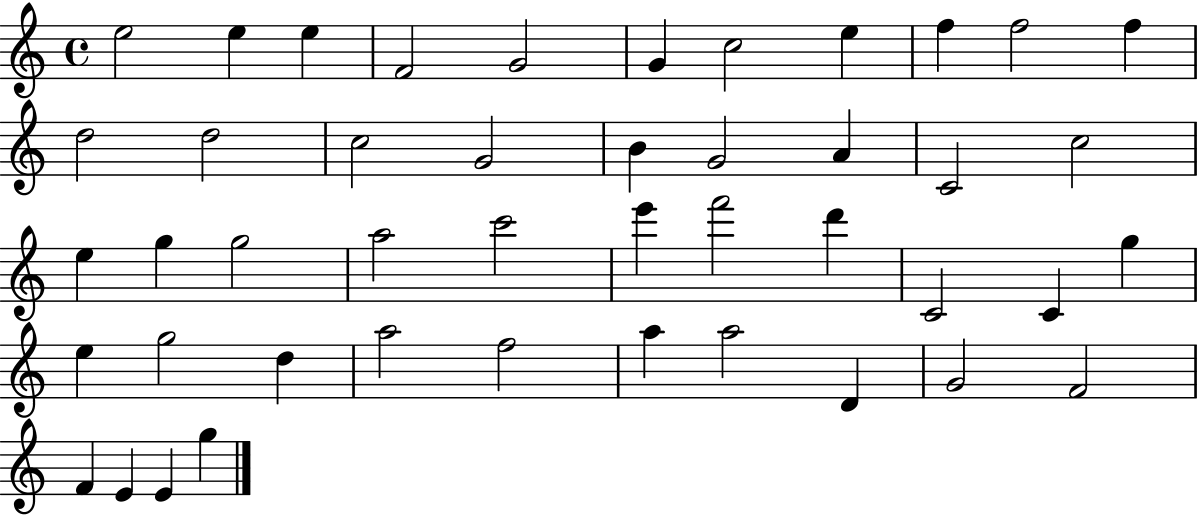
{
  \clef treble
  \time 4/4
  \defaultTimeSignature
  \key c \major
  e''2 e''4 e''4 | f'2 g'2 | g'4 c''2 e''4 | f''4 f''2 f''4 | \break d''2 d''2 | c''2 g'2 | b'4 g'2 a'4 | c'2 c''2 | \break e''4 g''4 g''2 | a''2 c'''2 | e'''4 f'''2 d'''4 | c'2 c'4 g''4 | \break e''4 g''2 d''4 | a''2 f''2 | a''4 a''2 d'4 | g'2 f'2 | \break f'4 e'4 e'4 g''4 | \bar "|."
}